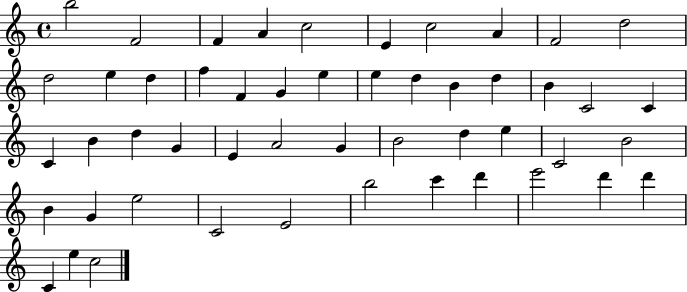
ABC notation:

X:1
T:
M:C
L:1/8
K:C
b4 F4 | F2 A2 c4 | E2 c4 A2 | F4 d4 |
d4 e2 d2 | f2 F2 G2 e2 | e2 d2 B2 d2 | B2 C4 C2 |
C2 B2 d2 G2 | E2 A4 G2 | B4 d2 e2 | C4 B4 |
B2 G2 e4 | C4 E4 | b4 c'2 d'2 | e'4 d'2 d'2 |
C2 e2 c4 |]